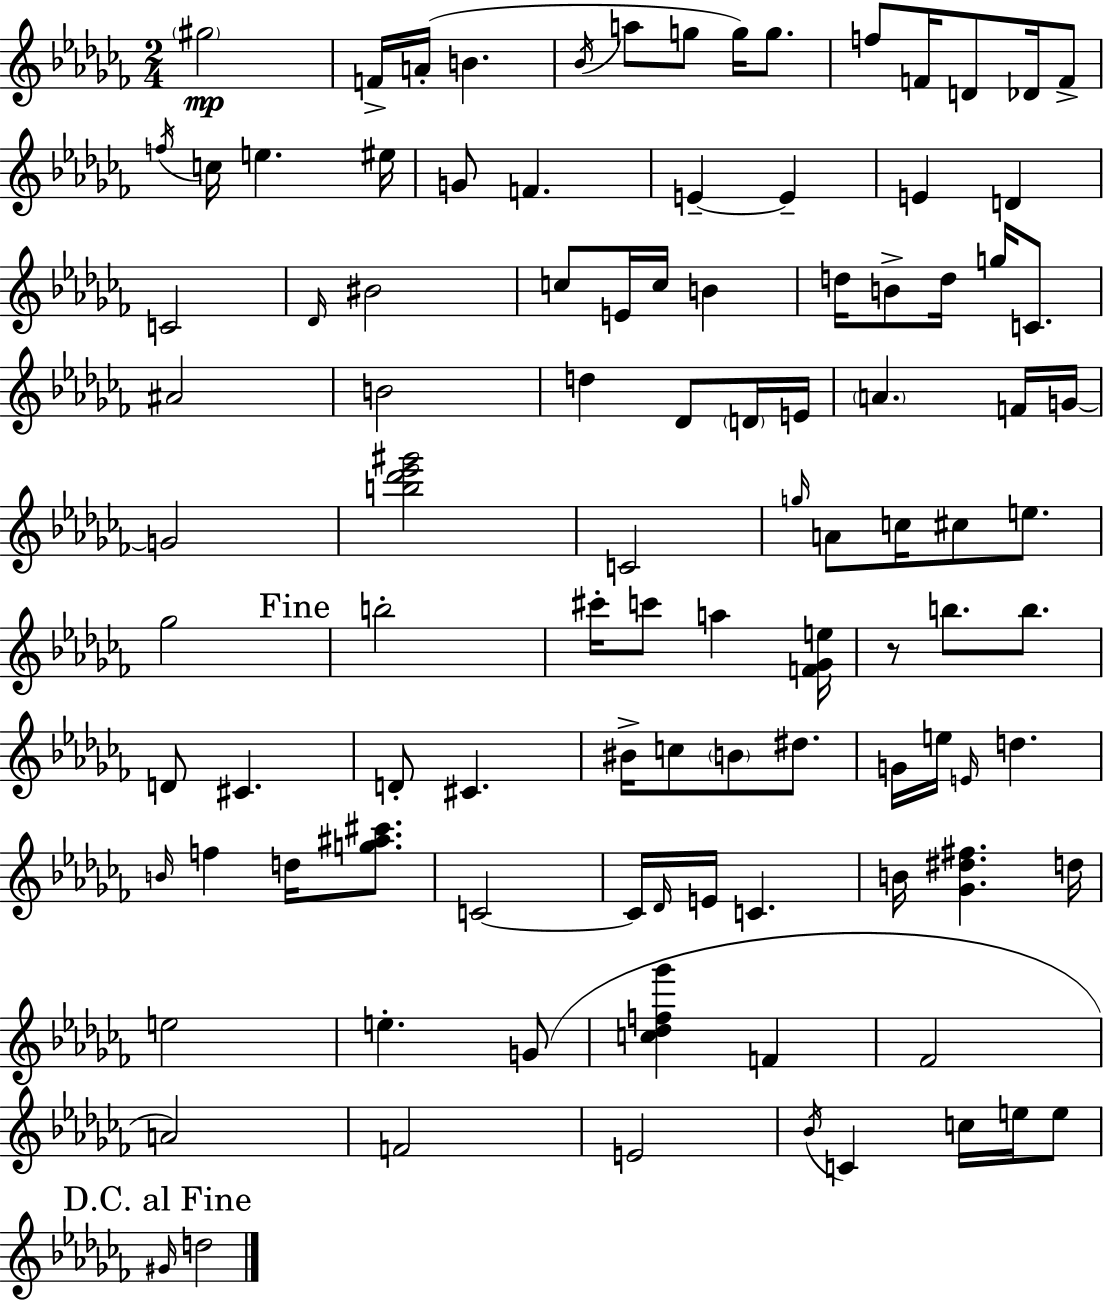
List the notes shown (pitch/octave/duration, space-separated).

G#5/h F4/s A4/s B4/q. {Bb4/s} A5/e G5/e G5/s G5/e. F5/e F4/s D4/e Db4/s F4/e {F5/s} C5/s E5/q. E#5/s G4/e F4/q. E4/q E4/q E4/q D4/q C4/h {Db4/s} B#4/h C5/e E4/s C5/s B4/q D5/s B4/e D5/s G5/s C4/e. A#4/h B4/h D5/q Db4/e D4/s E4/s A4/q. F4/s G4/s G4/h [B5,Db6,Eb6,G#6]/h C4/h {G5/s} A4/e C5/s C#5/e E5/e. Gb5/h B5/h C#6/s C6/e A5/q [F4,Gb4,E5]/s R/e B5/e. B5/e. D4/e C#4/q. D4/e C#4/q. B#4/s C5/e B4/e D#5/e. G4/s E5/s {E4/s} D5/q. {B4/s} F5/q D5/s [G5,A#5,C#6]/e. C4/h C4/s {Db4/s} E4/s C4/q. B4/s [Gb4,D#5,F#5]/q. D5/s E5/h E5/q. G4/e [C5,Db5,F5,Gb6]/q F4/q Fb4/h A4/h F4/h E4/h {Bb4/s} C4/q C5/s E5/s E5/e {G#4/s} D5/h